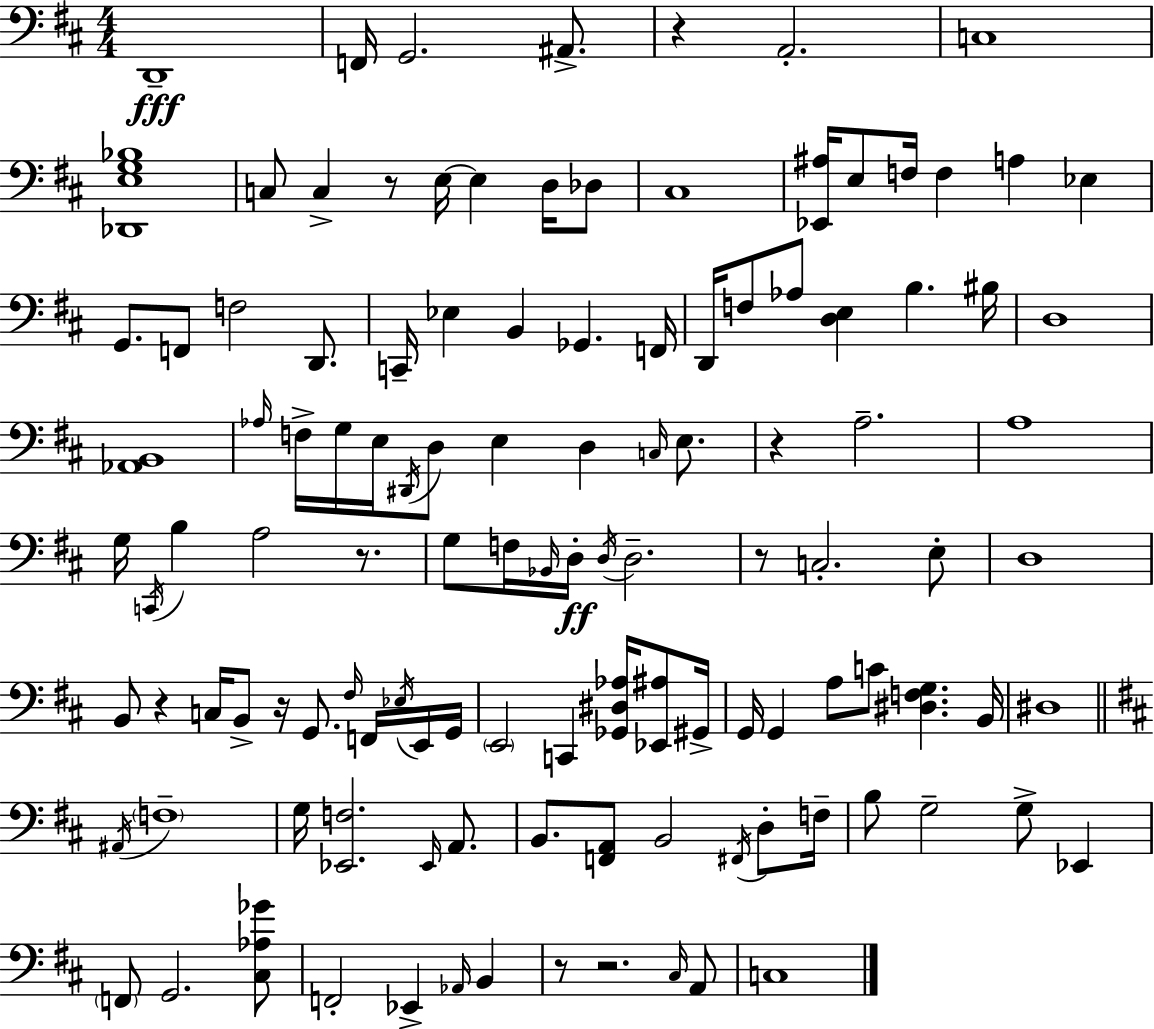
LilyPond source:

{
  \clef bass
  \numericTimeSignature
  \time 4/4
  \key d \major
  d,1--\fff | f,16 g,2. ais,8.-> | r4 a,2.-. | c1 | \break <des, e g bes>1 | c8 c4-> r8 e16~ e4 d16 des8 | cis1 | <ees, ais>16 e8 f16 f4 a4 ees4 | \break g,8. f,8 f2 d,8. | c,16-- ees4 b,4 ges,4. f,16 | d,16 f8 aes8 <d e>4 b4. bis16 | d1 | \break <aes, b,>1 | \grace { aes16 } f16-> g16 e16 \acciaccatura { dis,16 } d8 e4 d4 \grace { c16 } e8. | r4 a2.-- | a1 | \break g16 \acciaccatura { c,16 } b4 a2 r8. | g8 f16 \grace { bes,16 }\ff d16-. \acciaccatura { d16 } d2.-- | r8 c2.-. e8-. | d1 | \break b,8 r4 c16 b,8-> r16 g,8. \grace { fis16 } f,16 \acciaccatura { ees16 } e,16 g,16 | \parenthesize e,2 c,4 <ges, dis aes>16 <ees, ais>8 gis,16-> | g,16 g,4 a8 c'8 <dis f g>4. b,16 | dis1 | \break \bar "||" \break \key b \minor \acciaccatura { ais,16 } \parenthesize f1-- | g16 <ees, f>2. \grace { ees,16 } a,8. | b,8. <f, a,>8 b,2 \acciaccatura { fis,16 } d8-. f16-- | b8 g2-- g8-> ees,4 | \break \parenthesize f,8 g,2. <cis aes ges'>8 | f,2-. ees,4-> \grace { aes,16 } b,4 | r8 r2. \grace { cis16 } a,8 | c1 | \break \bar "|."
}